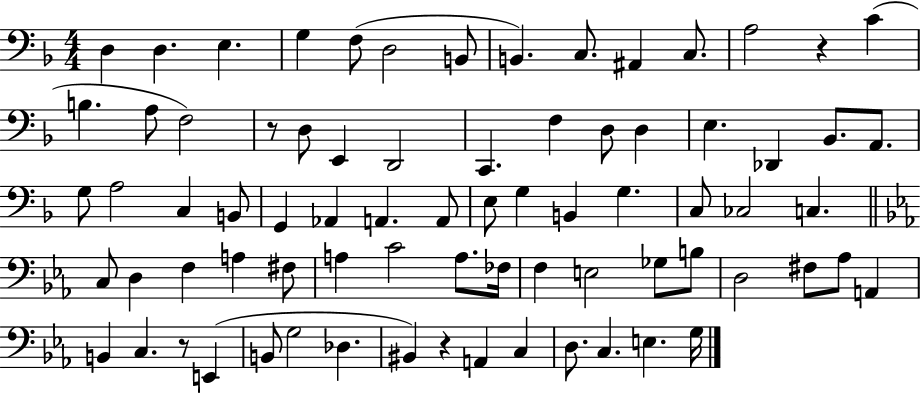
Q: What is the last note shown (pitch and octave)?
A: G3